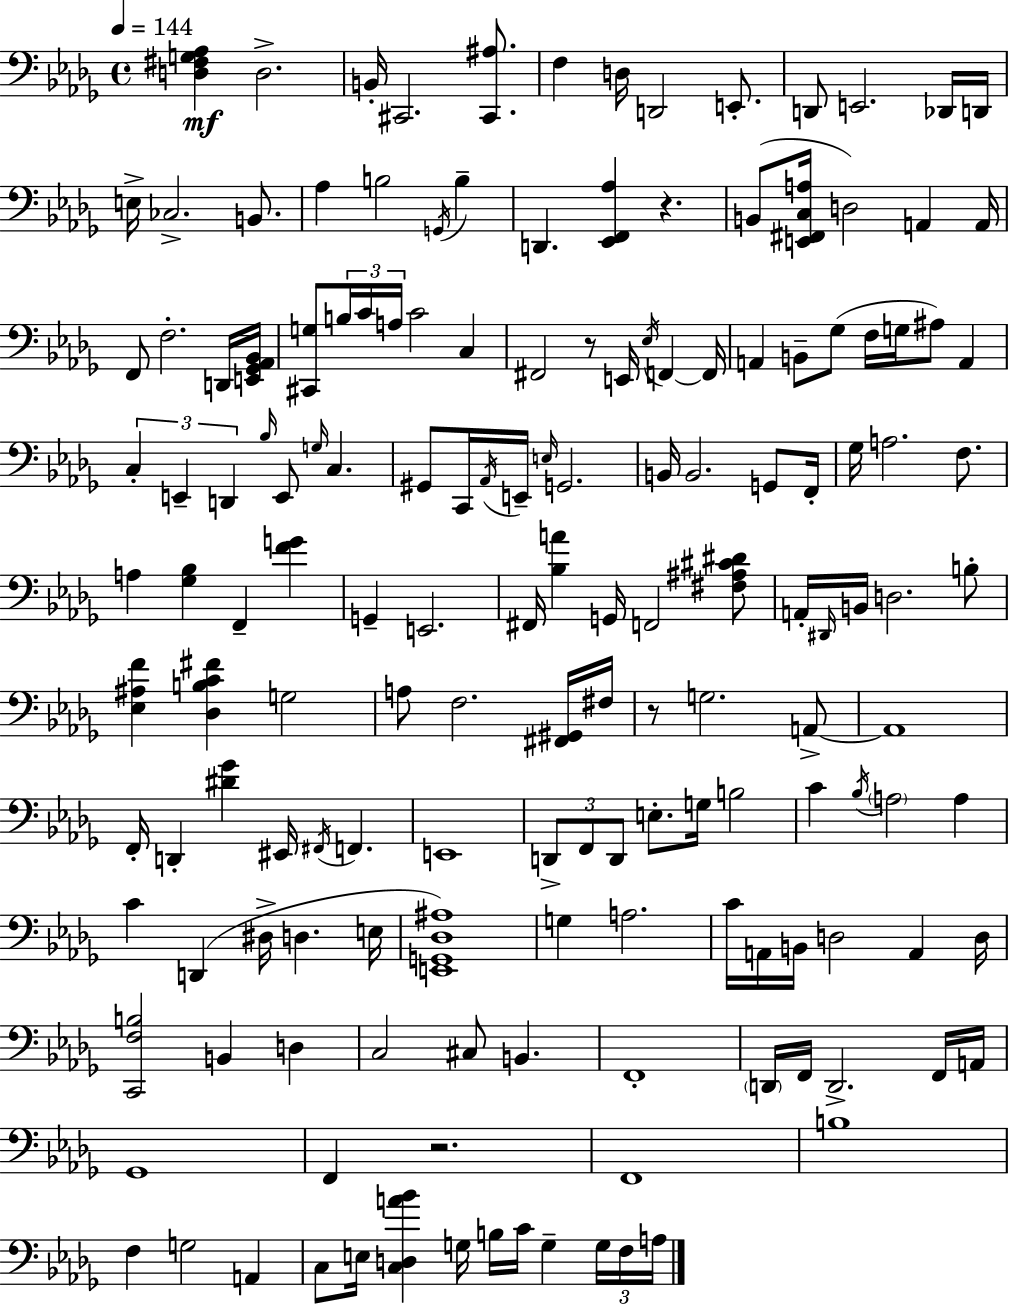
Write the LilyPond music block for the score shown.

{
  \clef bass
  \time 4/4
  \defaultTimeSignature
  \key bes \minor
  \tempo 4 = 144
  <d fis g aes>4\mf d2.-> | b,16-. cis,2. <cis, ais>8. | f4 d16 d,2 e,8.-. | d,8 e,2. des,16 d,16 | \break e16-> ces2.-> b,8. | aes4 b2 \acciaccatura { g,16 } b4-- | d,4. <ees, f, aes>4 r4. | b,8( <e, fis, c a>16 d2) a,4 a,16 | \break f,8 f2.-. d,16 <e, ges, aes, bes,>16 | <cis, g>8 \tuplet 3/2 { b16 c'16 a16 } c'2 c4 | fis,2 r8 e,16 \acciaccatura { ees16 } f,4~ f,16 | a,4 b,8-- ges8( f16 g16 ais8) a,4 | \break \tuplet 3/2 { c4-. e,4-- d,4 } \grace { bes16 } e,8 \grace { g16 } c4. | gis,8 c,16 \acciaccatura { aes,16 } e,16-- \grace { e16 } g,2. | b,16 b,2. g,8 f,16-. | ges16 a2. f8. | \break a4 <ges bes>4 f,4-- <f' g'>4 | g,4-- e,2. | fis,16 <bes a'>4 g,16 f,2 <fis ais cis' dis'>8 | a,16-. \grace { dis,16 } b,16 d2. b8-. | \break <ees ais f'>4 <des b c' fis'>4 g2 | a8 f2. <fis, gis,>16 fis16 | r8 g2. a,8->~ | a,1 | \break f,16-. d,4-. <dis' ges'>4 eis,16 \acciaccatura { fis,16 } f,4. | e,1 | \tuplet 3/2 { d,8-> f,8 d,8 } e8.-. g16 b2 | c'4 \acciaccatura { bes16 } \parenthesize a2 a4 | \break c'4 d,4( dis16-> d4. e16 | <e, g, des ais>1) | g4 a2. | c'16 a,16 b,16 d2 a,4 d16 | \break <c, f b>2 b,4 d4 | c2 cis8 b,4. | f,1-. | \parenthesize d,16 f,16 d,2.-> f,16 a,16 | \break ges,1 | f,4 r2. | f,1 | b1 | \break f4 g2 a,4 | c8 e16 <c d a' bes'>4 g16 b16 c'16 g4-- \tuplet 3/2 { g16 f16 a16 } | \bar "|."
}